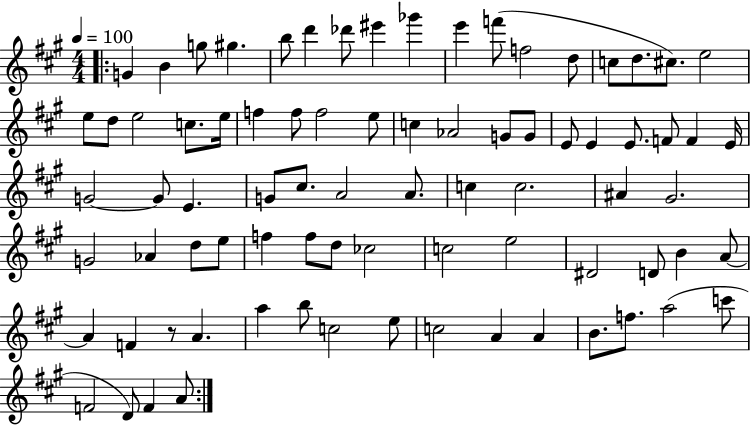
G4/q B4/q G5/e G#5/q. B5/e D6/q Db6/e E#6/q Gb6/q E6/q F6/e F5/h D5/e C5/e D5/e. C#5/e. E5/h E5/e D5/e E5/h C5/e. E5/s F5/q F5/e F5/h E5/e C5/q Ab4/h G4/e G4/e E4/e E4/q E4/e. F4/e F4/q E4/s G4/h G4/e E4/q. G4/e C#5/e. A4/h A4/e. C5/q C5/h. A#4/q G#4/h. G4/h Ab4/q D5/e E5/e F5/q F5/e D5/e Cb5/h C5/h E5/h D#4/h D4/e B4/q A4/e A4/q F4/q R/e A4/q. A5/q B5/e C5/h E5/e C5/h A4/q A4/q B4/e. F5/e. A5/h C6/e F4/h D4/e F4/q A4/e